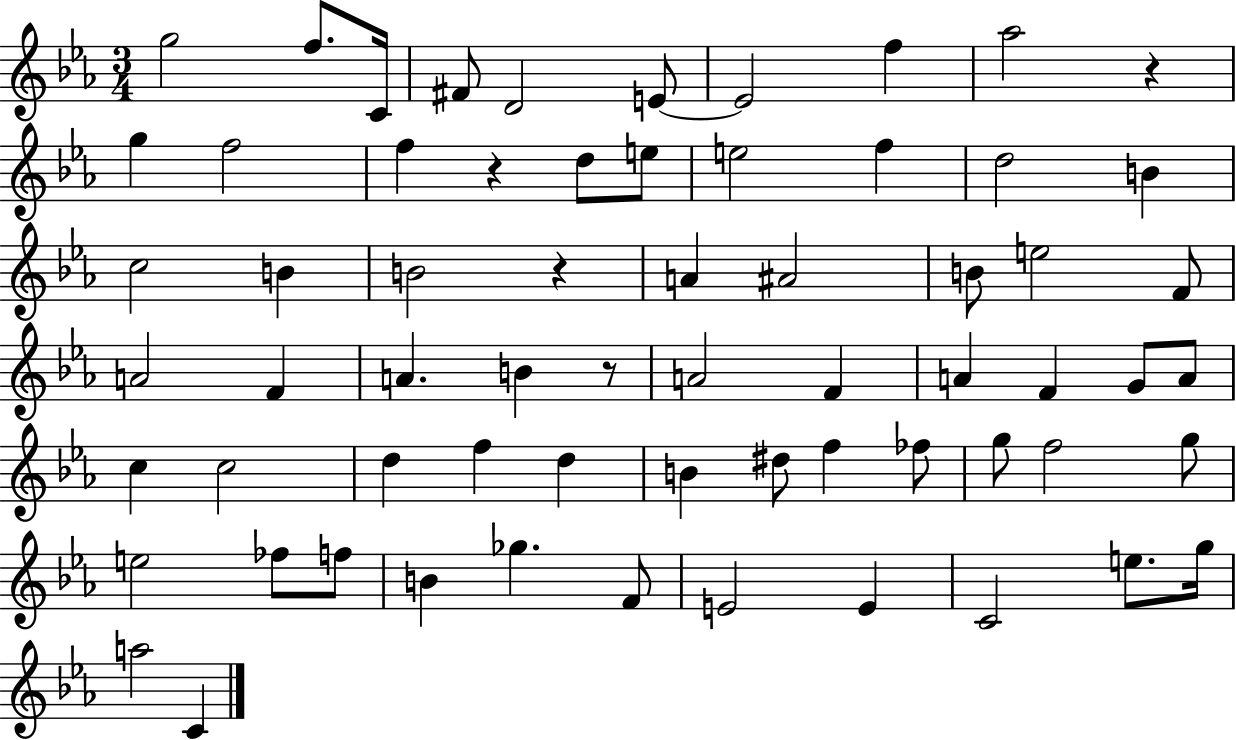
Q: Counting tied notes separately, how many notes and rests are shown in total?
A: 65